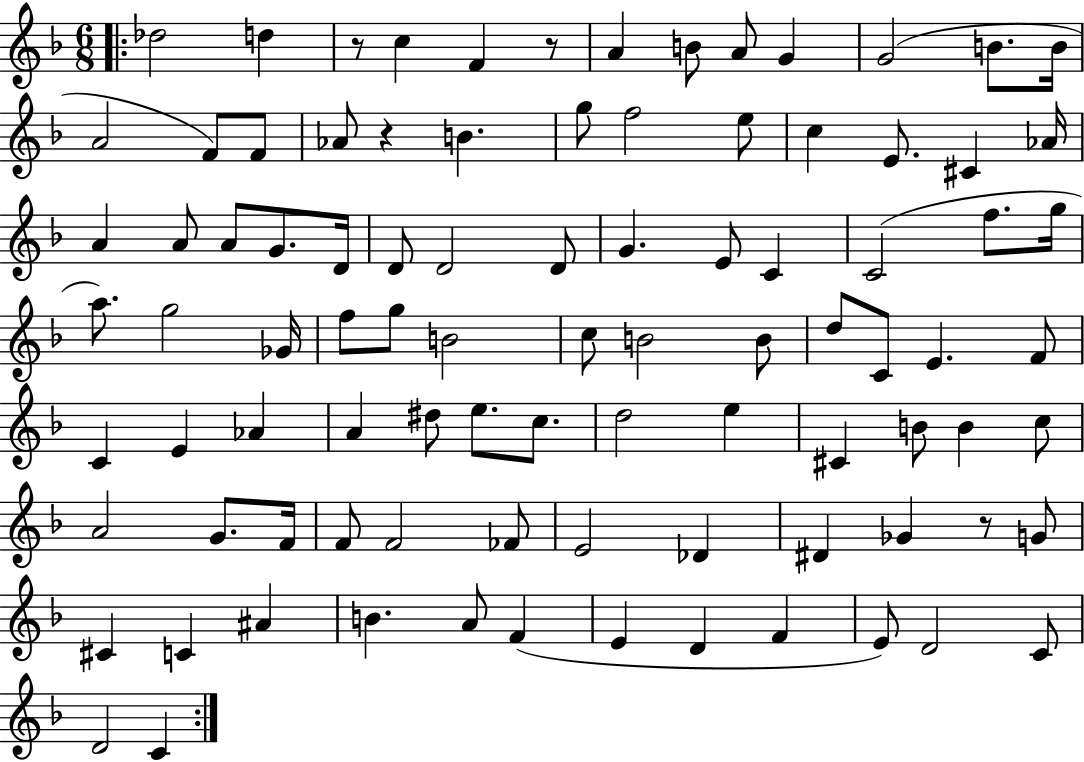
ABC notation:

X:1
T:
M:6/8
L:1/8
K:F
|: _d4 =d2 | z c2 F2 z | A2 =B A G2 | (G4 =B3/2 =B/2 |
A4 F) F | _A z2 =B3 | g f4 e | c2 E3/2 ^C2 _A/2 |
A2 A A G3/2 D/2 | D D4 D | G3 E C2 | (C4 f3/2 g/2 |
a3/2) g4 _G/2 | f g =B4 | c =B4 =B | d C E3 F |
C2 E2 _A2 | A2 ^d e3/2 c3/2 | d4 e2 | ^C2 =B =B2 =c |
A4 G3/2 F/2 | F F4 _F | E4 _D2 | ^D2 _G2 z =G |
^C2 =C2 ^A2 | =B3 A (F2 | E2 D2 F2 | E) D4 C |
D4 C2 :|